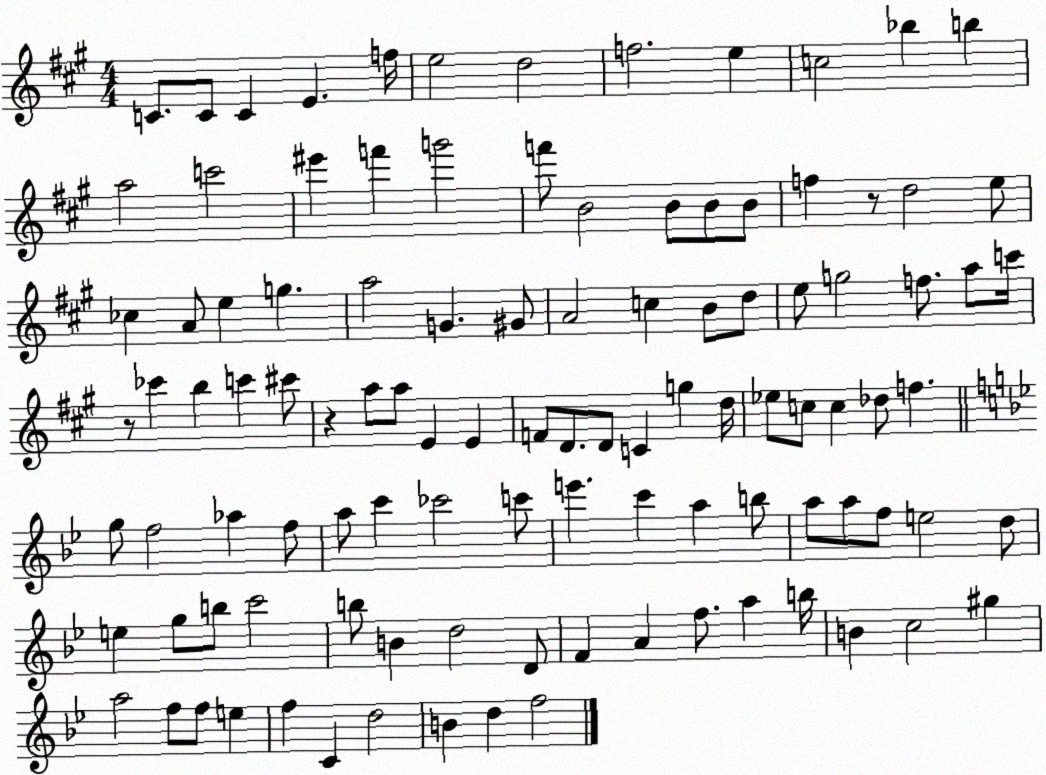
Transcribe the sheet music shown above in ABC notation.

X:1
T:
M:4/4
L:1/8
K:A
=C3/2 =C =C2 E3 =f/2 | e4 d4 | =f6 e2 | =c4 _b2 =b2 |
a4 =c'4 | ^e'2 =f'2 =g'4 | =f' B4 B B B | =f2 z d4 e |
_c2 A e2 =g3 | a4 =G3 ^G | A4 =c2 B d | e =g4 =f3/2 a =c'/2 |
z _c'2 b2 =c'2 ^c' | z2 a a E2 E2 | =F D3/2 D =C2 =g2 d/2 | _e =c =c2 _d =f3 ||
K:Gm
g f4 _a2 f | a c'2 _c'4 =c' | =e'3 c'2 a2 =b | a a f =e4 d |
=e2 g =b c'4 | =b =B2 d4 D | F2 A2 f3/2 a2 =b/2 | =B2 c4 ^g2 |
a4 f f =e2 | f2 C2 d4 | =B2 d2 f4 |]